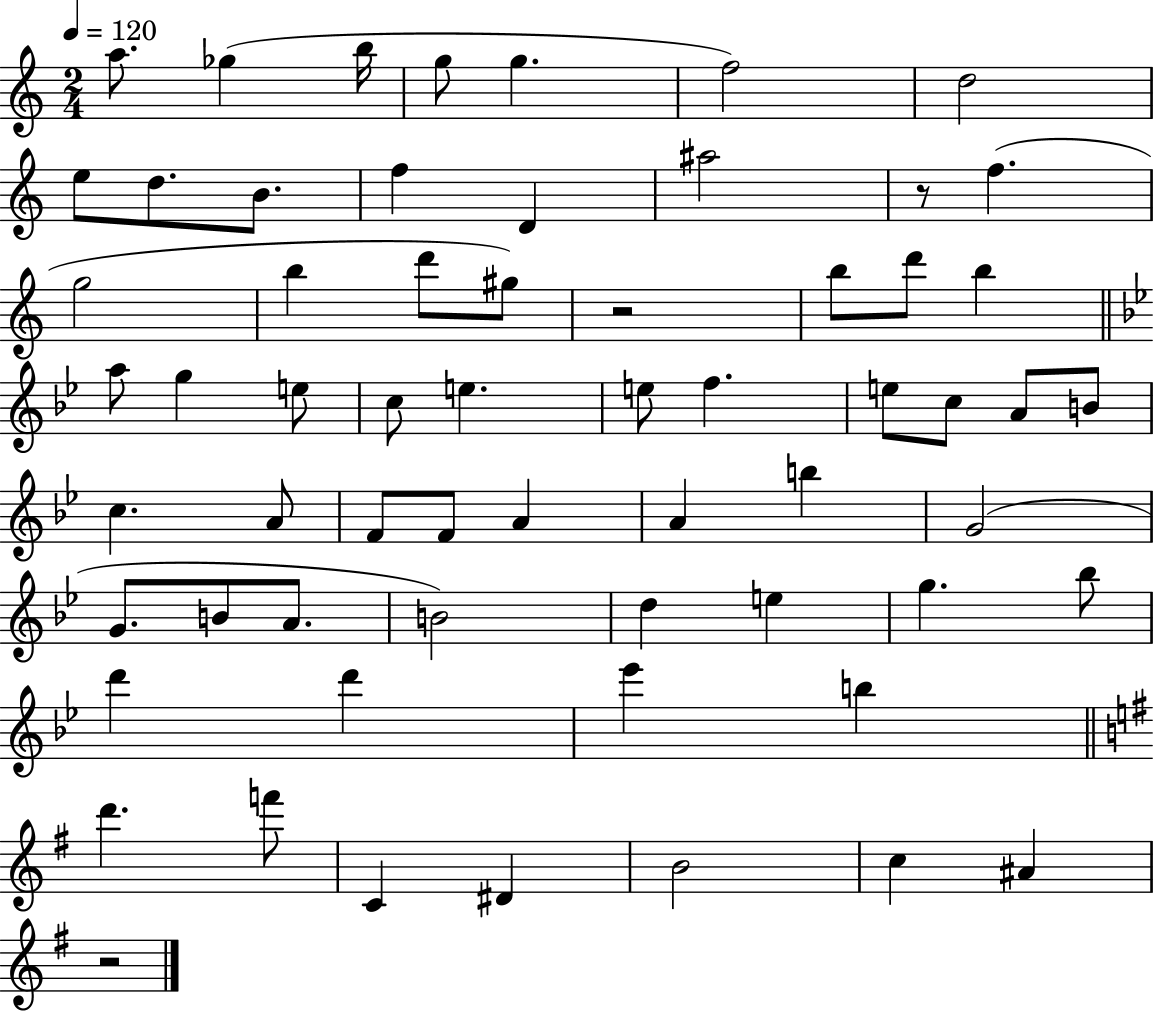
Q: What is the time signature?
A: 2/4